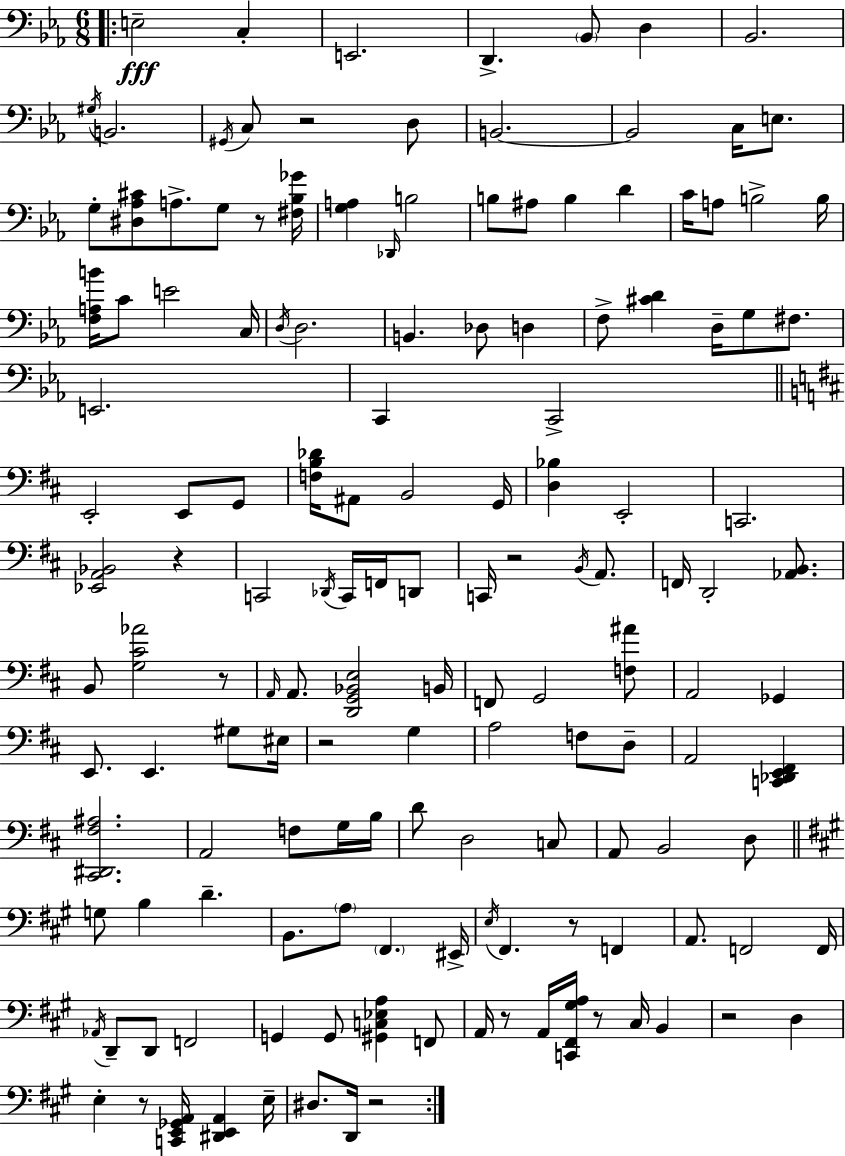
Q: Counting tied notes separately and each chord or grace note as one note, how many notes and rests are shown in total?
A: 148